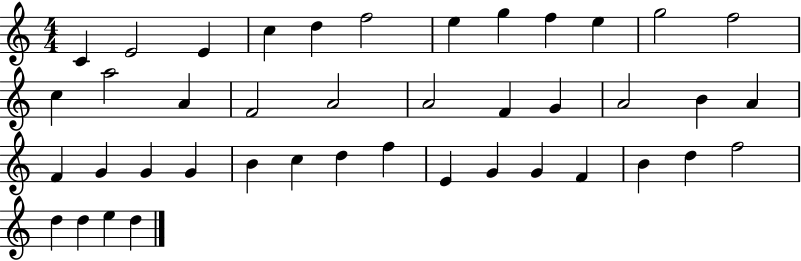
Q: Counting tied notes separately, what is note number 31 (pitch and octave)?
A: F5